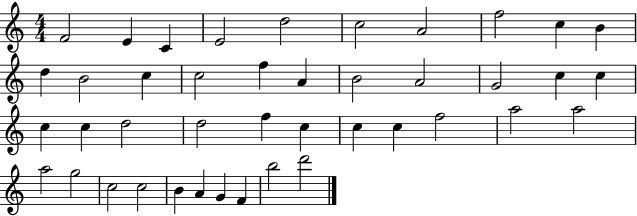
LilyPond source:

{
  \clef treble
  \numericTimeSignature
  \time 4/4
  \key c \major
  f'2 e'4 c'4 | e'2 d''2 | c''2 a'2 | f''2 c''4 b'4 | \break d''4 b'2 c''4 | c''2 f''4 a'4 | b'2 a'2 | g'2 c''4 c''4 | \break c''4 c''4 d''2 | d''2 f''4 c''4 | c''4 c''4 f''2 | a''2 a''2 | \break a''2 g''2 | c''2 c''2 | b'4 a'4 g'4 f'4 | b''2 d'''2 | \break \bar "|."
}